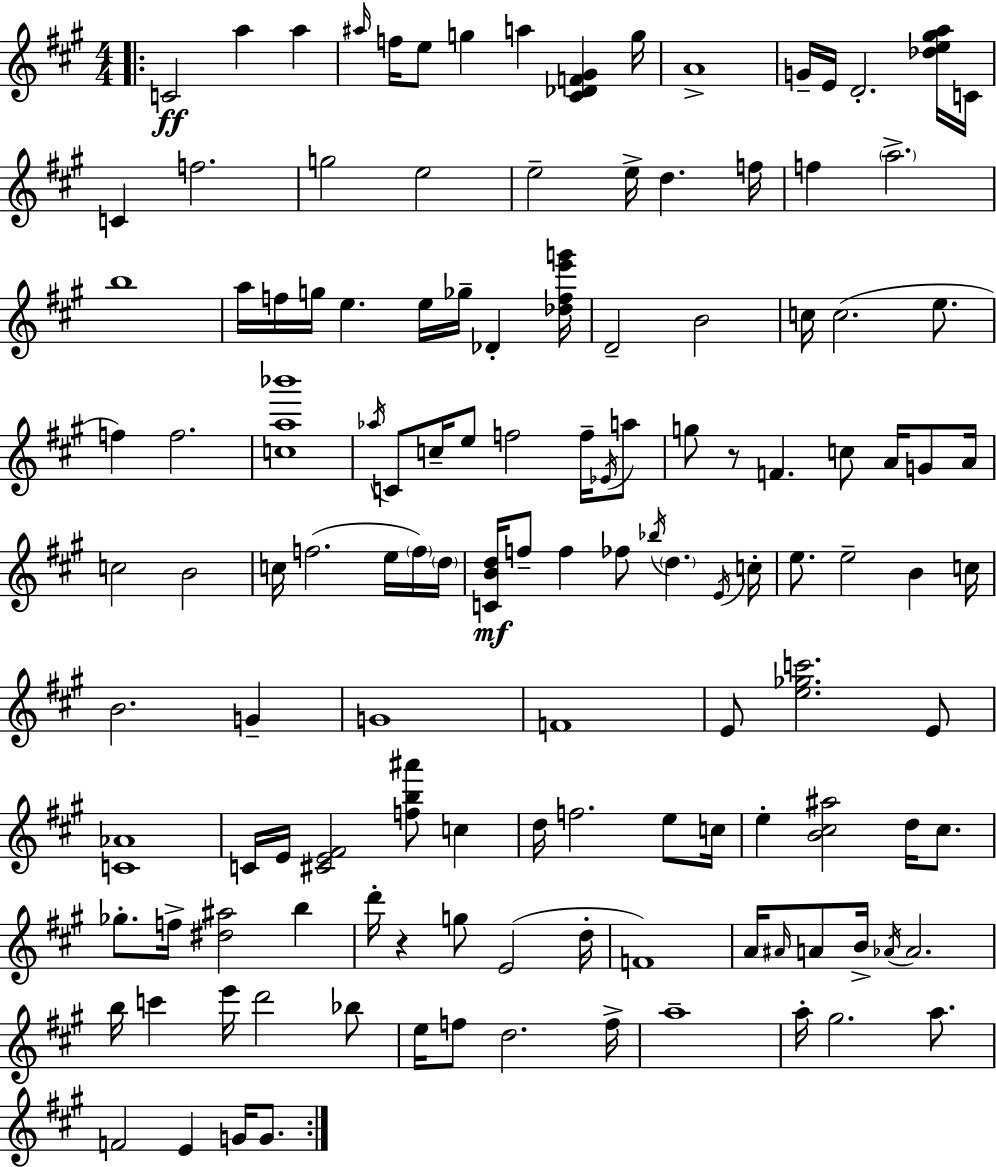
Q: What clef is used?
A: treble